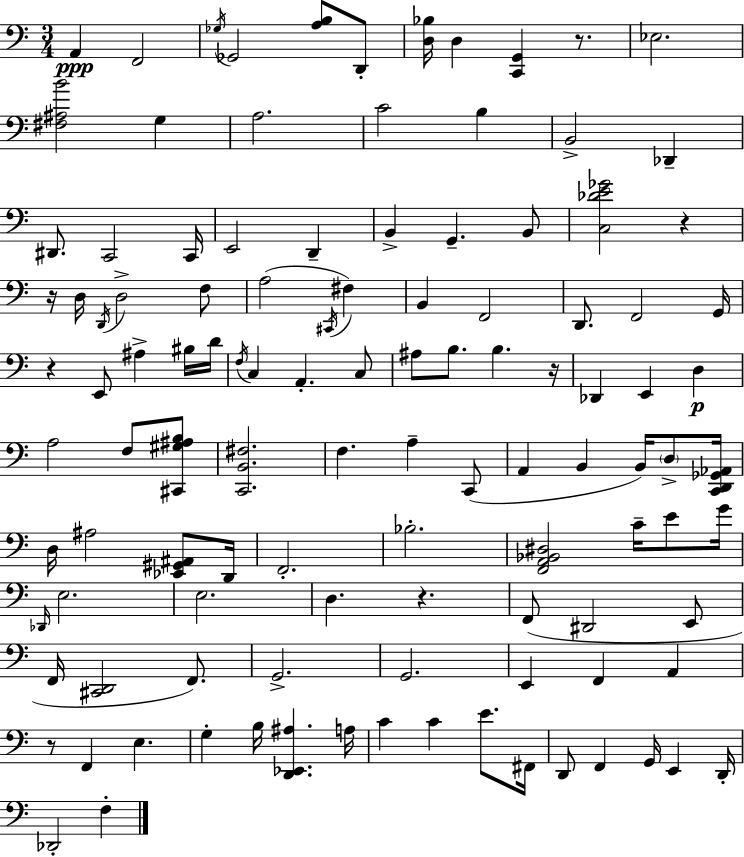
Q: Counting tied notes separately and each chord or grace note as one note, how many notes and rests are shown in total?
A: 113